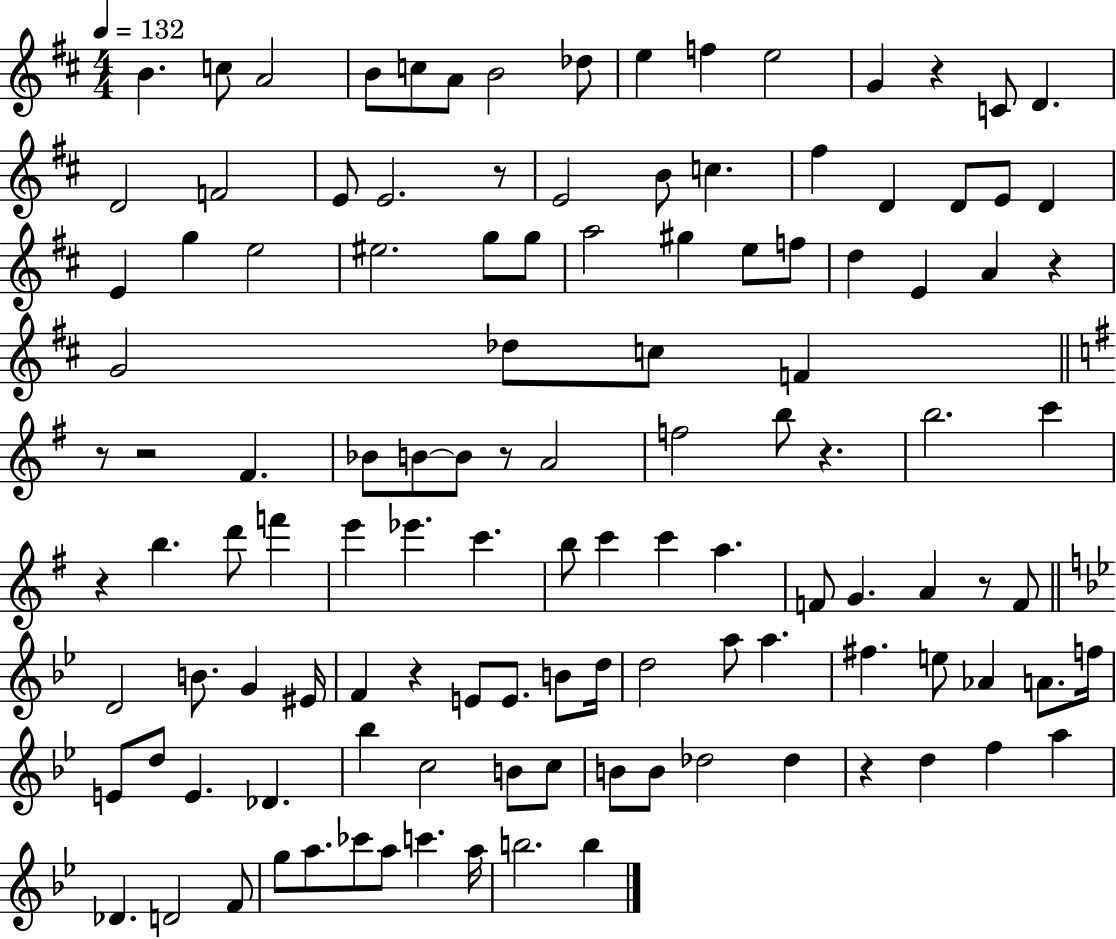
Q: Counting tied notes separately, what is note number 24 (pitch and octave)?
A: D4